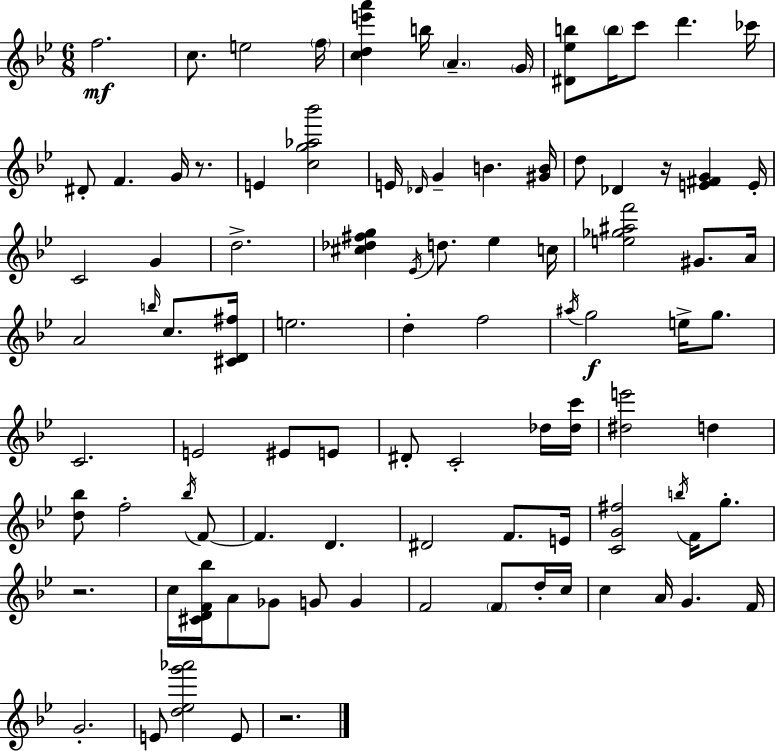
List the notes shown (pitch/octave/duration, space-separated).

F5/h. C5/e. E5/h F5/s [C5,D5,E6,A6]/q B5/s A4/q. G4/s [D#4,Eb5,B5]/e B5/s C6/e D6/q. Cb6/s D#4/e F4/q. G4/s R/e. E4/q [C5,G5,Ab5,Bb6]/h E4/s {Db4/s} G4/q B4/q. [G#4,B4]/s D5/e Db4/q R/s [E4,F#4,G4]/q E4/s C4/h G4/q D5/h. [C#5,Db5,F#5,G5]/q {Eb4/s} D5/e. Eb5/q C5/s [E5,Gb5,A#5,F6]/h G#4/e. A4/s A4/h {B5/s} C5/e. [C#4,D4,F#5]/s E5/h. D5/q F5/h {A#5/s} G5/h E5/s G5/e. C4/h. E4/h E#4/e E4/e D#4/e C4/h Db5/s [Db5,C6]/s [D#5,E6]/h D5/q [D5,Bb5]/e F5/h {Bb5/s} F4/e F4/q. D4/q. D#4/h F4/e. E4/s [C4,G4,F#5]/h {B5/s} F4/s G5/e. R/h. C5/s [C#4,D4,F4,Bb5]/s A4/e Gb4/e G4/e G4/q F4/h F4/e D5/s C5/s C5/q A4/s G4/q. F4/s G4/h. E4/e [D5,Eb5,G6,Ab6]/h E4/e R/h.